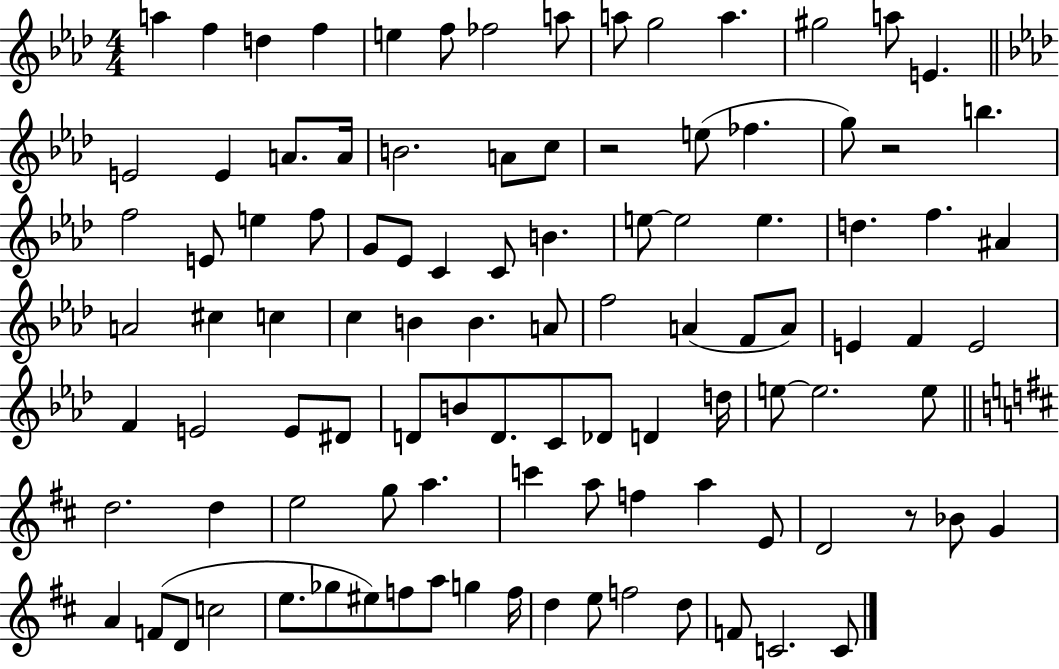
A5/q F5/q D5/q F5/q E5/q F5/e Fb5/h A5/e A5/e G5/h A5/q. G#5/h A5/e E4/q. E4/h E4/q A4/e. A4/s B4/h. A4/e C5/e R/h E5/e Fb5/q. G5/e R/h B5/q. F5/h E4/e E5/q F5/e G4/e Eb4/e C4/q C4/e B4/q. E5/e E5/h E5/q. D5/q. F5/q. A#4/q A4/h C#5/q C5/q C5/q B4/q B4/q. A4/e F5/h A4/q F4/e A4/e E4/q F4/q E4/h F4/q E4/h E4/e D#4/e D4/e B4/e D4/e. C4/e Db4/e D4/q D5/s E5/e E5/h. E5/e D5/h. D5/q E5/h G5/e A5/q. C6/q A5/e F5/q A5/q E4/e D4/h R/e Bb4/e G4/q A4/q F4/e D4/e C5/h E5/e. Gb5/e E#5/e F5/e A5/e G5/q F5/s D5/q E5/e F5/h D5/e F4/e C4/h. C4/e